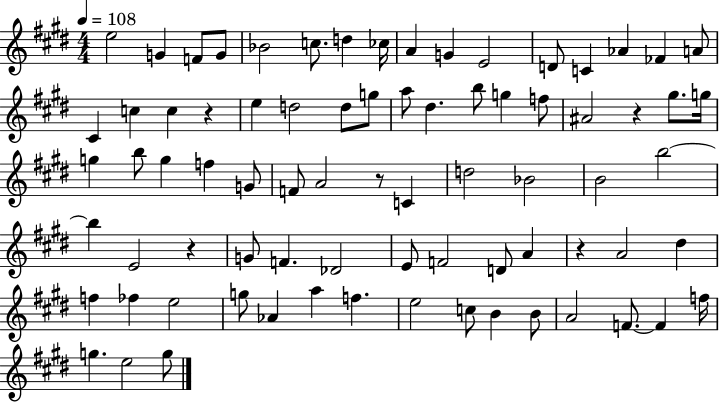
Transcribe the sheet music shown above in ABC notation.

X:1
T:
M:4/4
L:1/8
Q:1/4=108
K:E
e4 =G2 =F =G | _B4 =c3/2 =d2 _c/2 | A2 =G2 E4 | =D =C2 _A2 _F2 =A |
C2 =c2 =c2 z2 | e2 =d4 =d =g | a d3 b =g2 =f | ^A4 z2 g3/2 =g/2 |
=g2 b =g2 =f2 =G | =F A4 z =C2 | =d4 _B4 | B4 b4- |
b2 E4 z2 | =G =F3 _D4 | E =F4 =D A2 | z2 A4 d2 |
=f2 _f2 e4 | =g _A2 =a2 =f3 | e4 =c B2 B | A4 =F3/2- =F2 =f/2 |
=g3 e4 =g |]